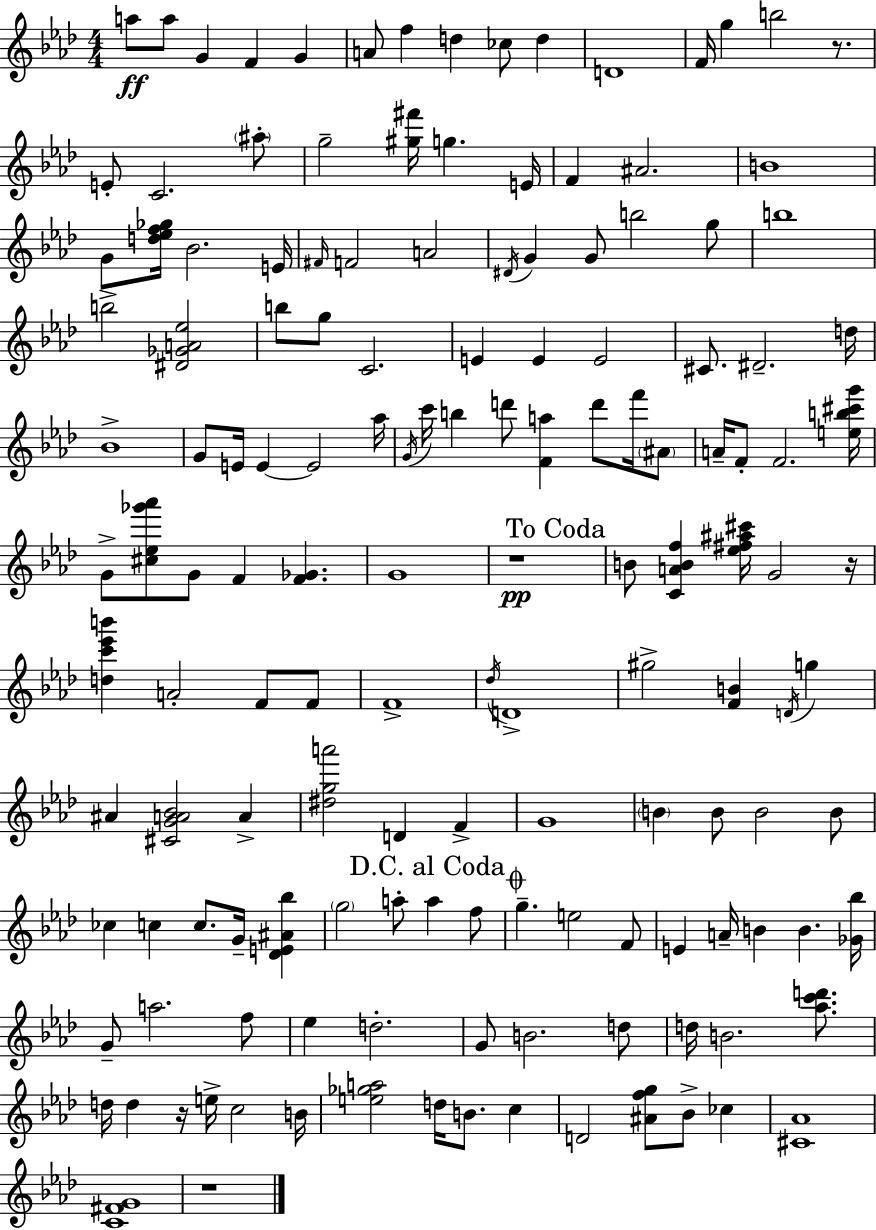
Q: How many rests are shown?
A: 5